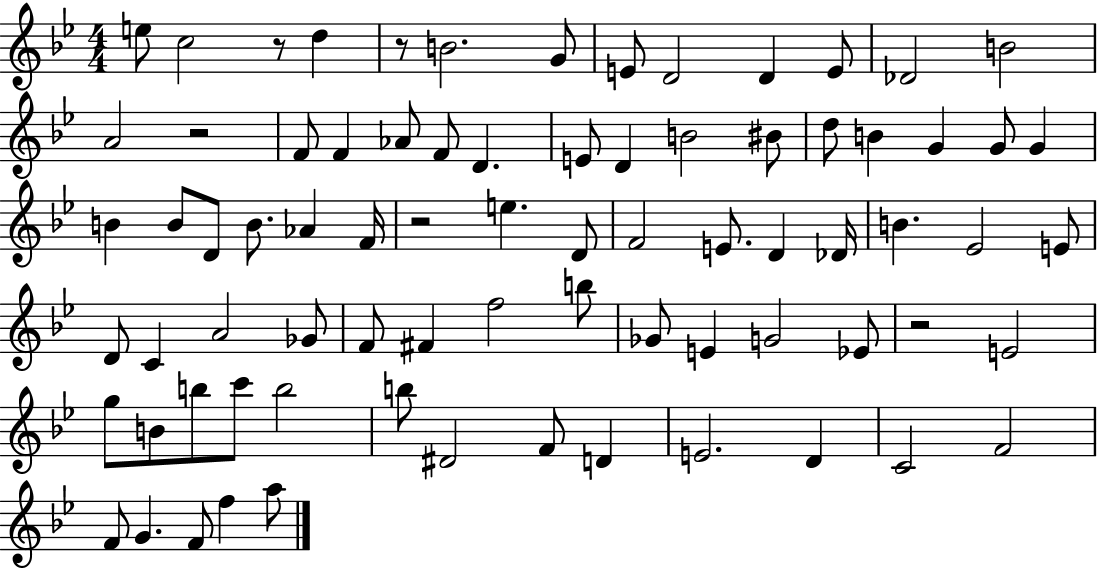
{
  \clef treble
  \numericTimeSignature
  \time 4/4
  \key bes \major
  e''8 c''2 r8 d''4 | r8 b'2. g'8 | e'8 d'2 d'4 e'8 | des'2 b'2 | \break a'2 r2 | f'8 f'4 aes'8 f'8 d'4. | e'8 d'4 b'2 bis'8 | d''8 b'4 g'4 g'8 g'4 | \break b'4 b'8 d'8 b'8. aes'4 f'16 | r2 e''4. d'8 | f'2 e'8. d'4 des'16 | b'4. ees'2 e'8 | \break d'8 c'4 a'2 ges'8 | f'8 fis'4 f''2 b''8 | ges'8 e'4 g'2 ees'8 | r2 e'2 | \break g''8 b'8 b''8 c'''8 b''2 | b''8 dis'2 f'8 d'4 | e'2. d'4 | c'2 f'2 | \break f'8 g'4. f'8 f''4 a''8 | \bar "|."
}